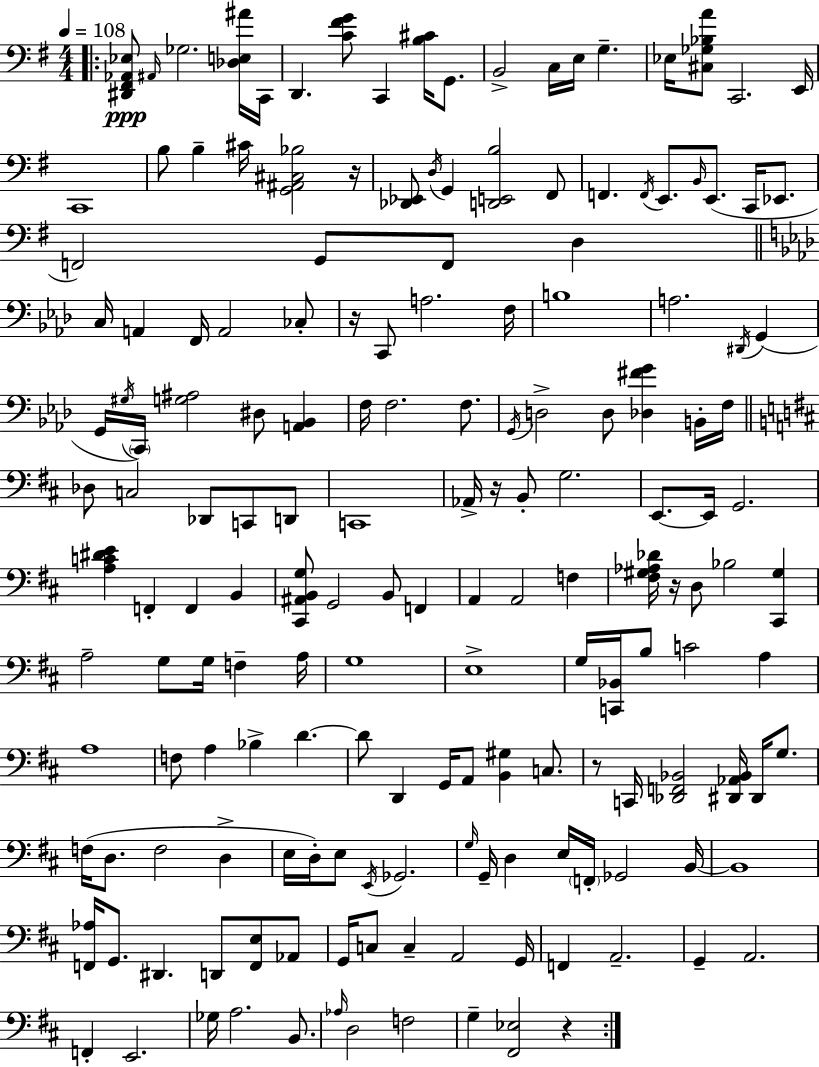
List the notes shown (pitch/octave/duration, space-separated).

[D#2,F#2,Ab2,Eb3]/e {A#2/s} Gb3/h. [Db3,E3,A#4]/s C2/s D2/q. [C4,F#4,G4]/e C2/q [B3,C#4]/s G2/e. B2/h C3/s E3/s G3/q. Eb3/s [C#3,Gb3,Bb3,A4]/e C2/h. E2/s C2/w B3/e B3/q C#4/s [G2,A#2,C#3,Bb3]/h R/s [Db2,Eb2]/e {D3/s} G2/q [D2,E2,B3]/h F#2/e F2/q. {F2/s} E2/e. {B2/s} E2/e. C2/s Eb2/e. F2/h G2/e F2/e D3/q C3/s A2/q F2/s A2/h Cb3/e R/s C2/e A3/h. F3/s B3/w A3/h. {D#2/s} G2/q G2/s {G#3/s} C2/s [G3,A#3]/h D#3/e [A2,Bb2]/q F3/s F3/h. F3/e. {G2/s} D3/h D3/e [Db3,F#4,G4]/q B2/s F3/s Db3/e C3/h Db2/e C2/e D2/e C2/w Ab2/s R/s B2/e G3/h. E2/e. E2/s G2/h. [A3,C4,D#4,E4]/q F2/q F2/q B2/q [C#2,A#2,B2,G3]/e G2/h B2/e F2/q A2/q A2/h F3/q [F#3,G#3,Ab3,Db4]/s R/s D3/e Bb3/h [C#2,G#3]/q A3/h G3/e G3/s F3/q A3/s G3/w E3/w G3/s [C2,Bb2]/s B3/e C4/h A3/q A3/w F3/e A3/q Bb3/q D4/q. D4/e D2/q G2/s A2/e [B2,G#3]/q C3/e. R/e C2/s [Db2,F2,Bb2]/h [D#2,Ab2,Bb2]/s D#2/s G3/e. F3/s D3/e. F3/h D3/q E3/s D3/s E3/e {E2/s} Gb2/h. {G3/s} G2/s D3/q E3/s F2/s Gb2/h B2/s B2/w [F2,Ab3]/s G2/e. D#2/q. D2/e [F2,E3]/e Ab2/e G2/s C3/e C3/q A2/h G2/s F2/q A2/h. G2/q A2/h. F2/q E2/h. Gb3/s A3/h. B2/e. {Ab3/s} D3/h F3/h G3/q [F#2,Eb3]/h R/q